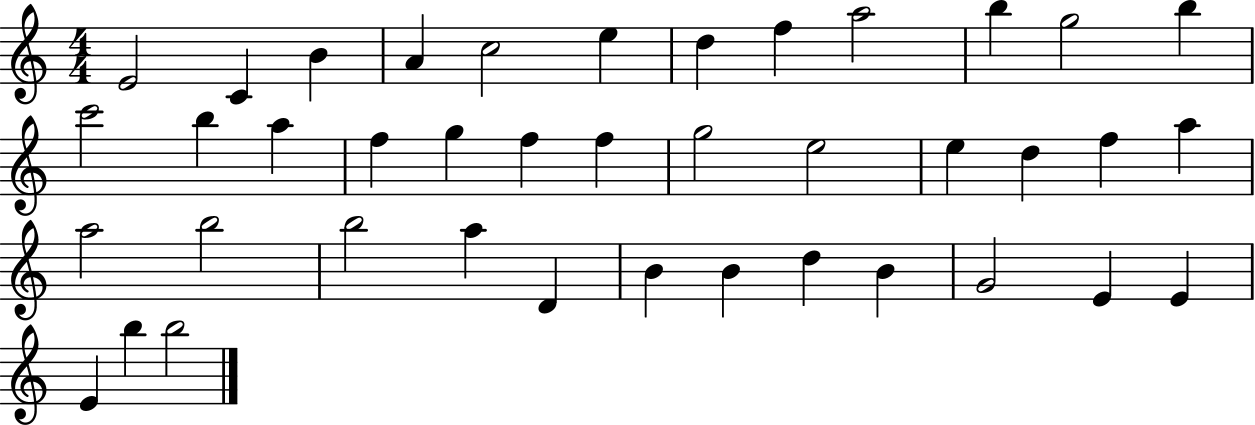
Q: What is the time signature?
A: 4/4